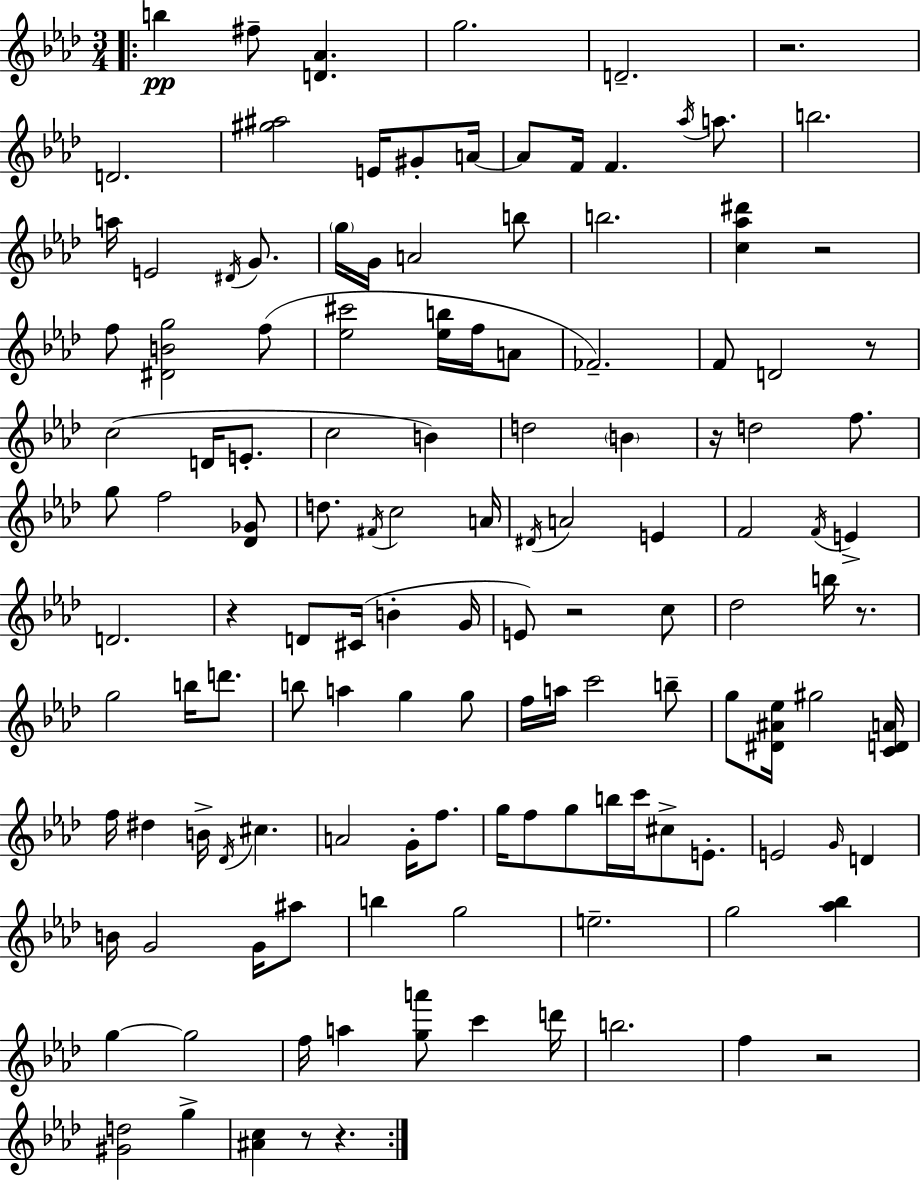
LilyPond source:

{
  \clef treble
  \numericTimeSignature
  \time 3/4
  \key aes \major
  \repeat volta 2 { \bar ".|:" b''4\pp fis''8-- <d' aes'>4. | g''2. | d'2.-- | r2. | \break d'2. | <gis'' ais''>2 e'16 gis'8-. a'16~ | a'8 f'16 f'4. \acciaccatura { aes''16 } a''8. | b''2. | \break a''16 e'2 \acciaccatura { dis'16 } g'8. | \parenthesize g''16 g'16 a'2 b''8 | b''2. | <c'' aes'' dis'''>4 r2 | \break f''8 <dis' b' g''>2 f''8( | <ees'' cis'''>2 <ees'' b''>16 f''16 a'8 | fes'2.--) | f'8 d'2 r8 | \break c''2( d'16 e'8.-. | c''2 b'4) | d''2 \parenthesize b'4 | r16 d''2 f''8. | \break g''8 f''2 <des' ges'>8 | d''8. \acciaccatura { fis'16 } c''2 a'16 | \acciaccatura { dis'16 } a'2 e'4 | f'2 \acciaccatura { f'16 } e'4-> | \break d'2. | r4 d'8 cis'16( b'4-. g'16 | e'8) r2 c''8 | des''2 b''16 r8. | \break g''2 b''16 d'''8. | b''8 a''4 g''4 g''8 | f''16 a''16 c'''2 b''8-- | g''8 <dis' ais' ees''>16 gis''2 <c' d' a'>16 | \break f''16 dis''4 b'16-> \acciaccatura { des'16 } cis''4. | a'2 g'16-. f''8. | g''16 f''8 g''8 b''16 c'''16 cis''8-> e'8.-. | e'2 \grace { g'16 } d'4 | \break b'16 g'2 g'16 ais''8 | b''4 g''2 | e''2.-- | g''2 <aes'' bes''>4 | \break g''4~ g''2 | f''16 a''4 <g'' a'''>8 c'''4 d'''16 | b''2. | f''4 r2 | \break <gis' d''>2 g''4-> | <ais' c''>4 r8 r4. | }
}